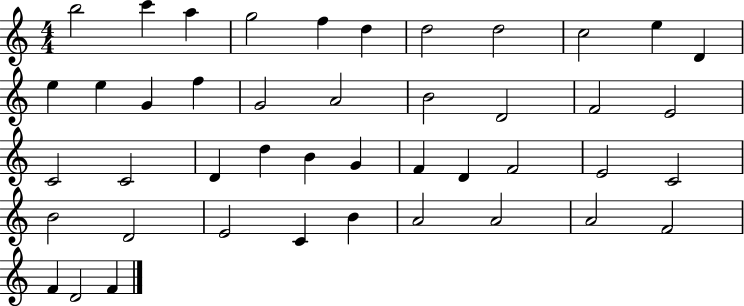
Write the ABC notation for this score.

X:1
T:
M:4/4
L:1/8
K:C
b4 c'2 a2 | g4 f2 d2 | d4 d4 | c4 e2 D2 |
e2 e2 G2 f2 | G4 A4 | B4 D4 | F4 E4 |
C4 C4 | D2 d2 B2 G2 | F2 D2 F4 | E4 C4 |
B4 D4 | E4 C2 B2 | A4 A4 | A4 F4 |
F2 D4 F2 |]